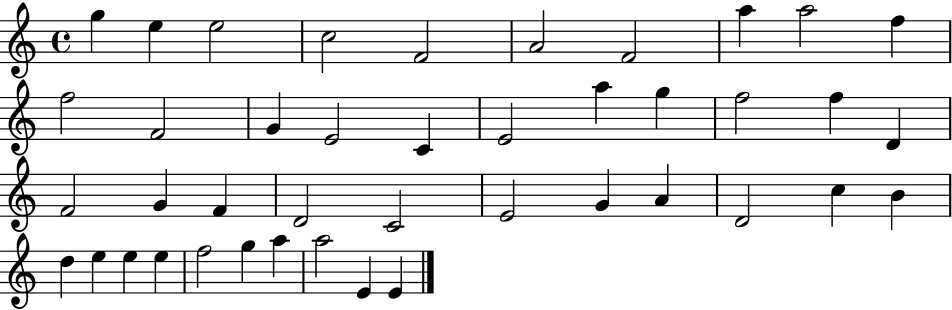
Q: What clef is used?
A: treble